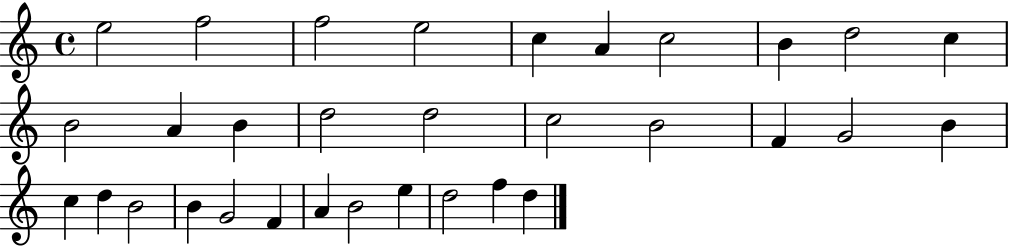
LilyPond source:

{
  \clef treble
  \time 4/4
  \defaultTimeSignature
  \key c \major
  e''2 f''2 | f''2 e''2 | c''4 a'4 c''2 | b'4 d''2 c''4 | \break b'2 a'4 b'4 | d''2 d''2 | c''2 b'2 | f'4 g'2 b'4 | \break c''4 d''4 b'2 | b'4 g'2 f'4 | a'4 b'2 e''4 | d''2 f''4 d''4 | \break \bar "|."
}